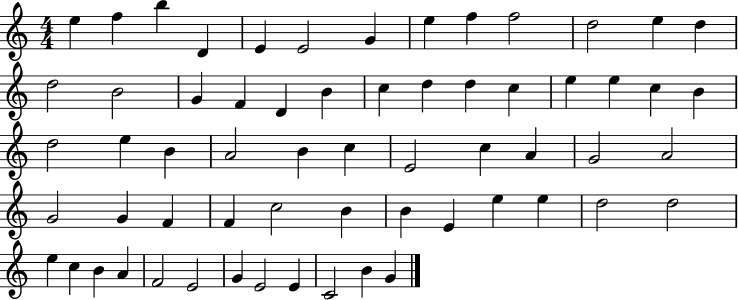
{
  \clef treble
  \numericTimeSignature
  \time 4/4
  \key c \major
  e''4 f''4 b''4 d'4 | e'4 e'2 g'4 | e''4 f''4 f''2 | d''2 e''4 d''4 | \break d''2 b'2 | g'4 f'4 d'4 b'4 | c''4 d''4 d''4 c''4 | e''4 e''4 c''4 b'4 | \break d''2 e''4 b'4 | a'2 b'4 c''4 | e'2 c''4 a'4 | g'2 a'2 | \break g'2 g'4 f'4 | f'4 c''2 b'4 | b'4 e'4 e''4 e''4 | d''2 d''2 | \break e''4 c''4 b'4 a'4 | f'2 e'2 | g'4 e'2 e'4 | c'2 b'4 g'4 | \break \bar "|."
}